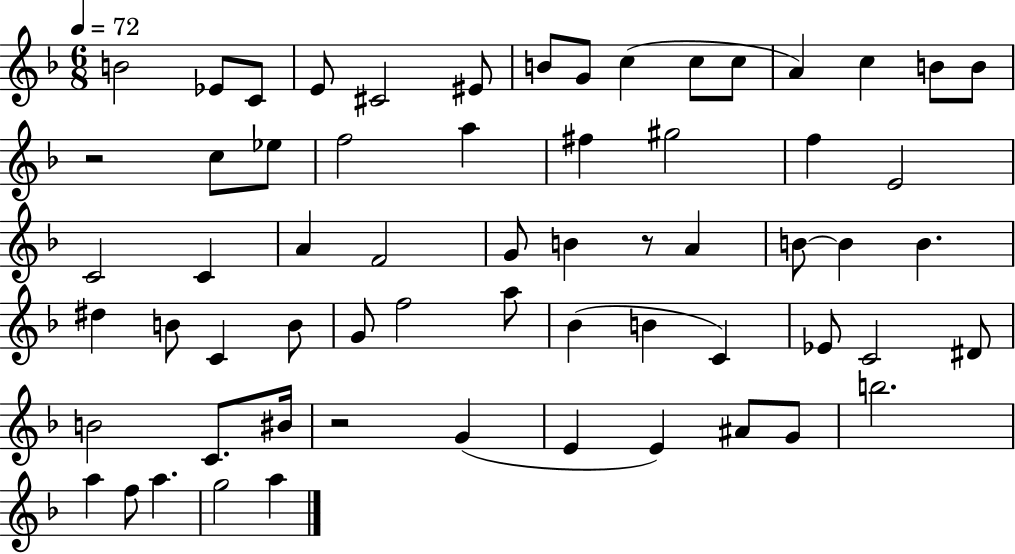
X:1
T:
M:6/8
L:1/8
Q:1/4=72
K:F
=B4 _E C | E ^C4 ^E | =B G (c2 c c | A2) c2 =B =B |
z4 c _e | f4 a2 | ^f2 ^g4 | f2 E4 |
C4 C2 | A2 F4 | G =B2 z A2 | =B- =B2 =B3 |
^d2 =B C2 =B | G f4 a | (B2 =B2 C2) | _E C4 ^D |
=B4 C3/2 ^B/2 | z4 (G2 | E2 E2) ^A G | =b6 |
a2 f a3 | g4 a2 |]